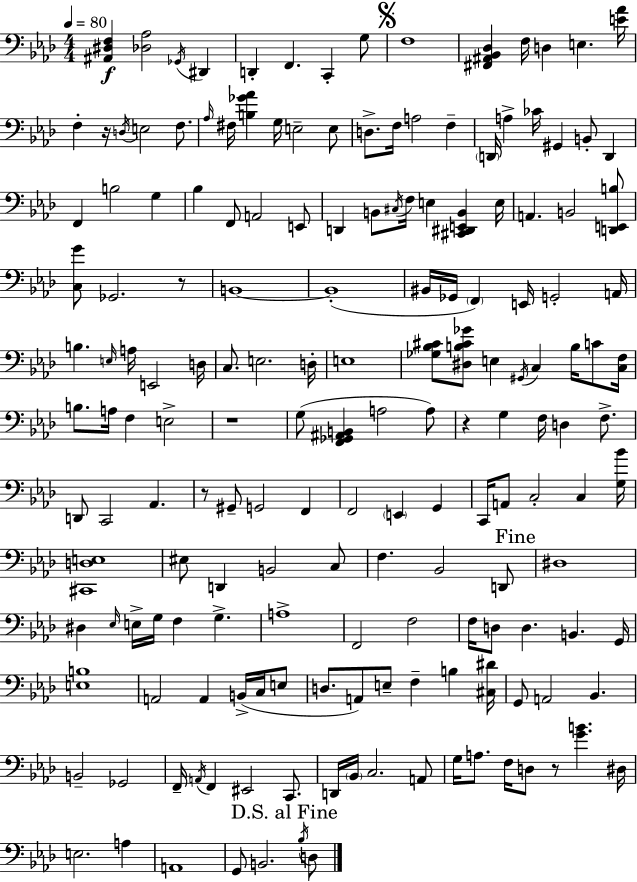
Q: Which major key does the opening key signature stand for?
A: Ab major